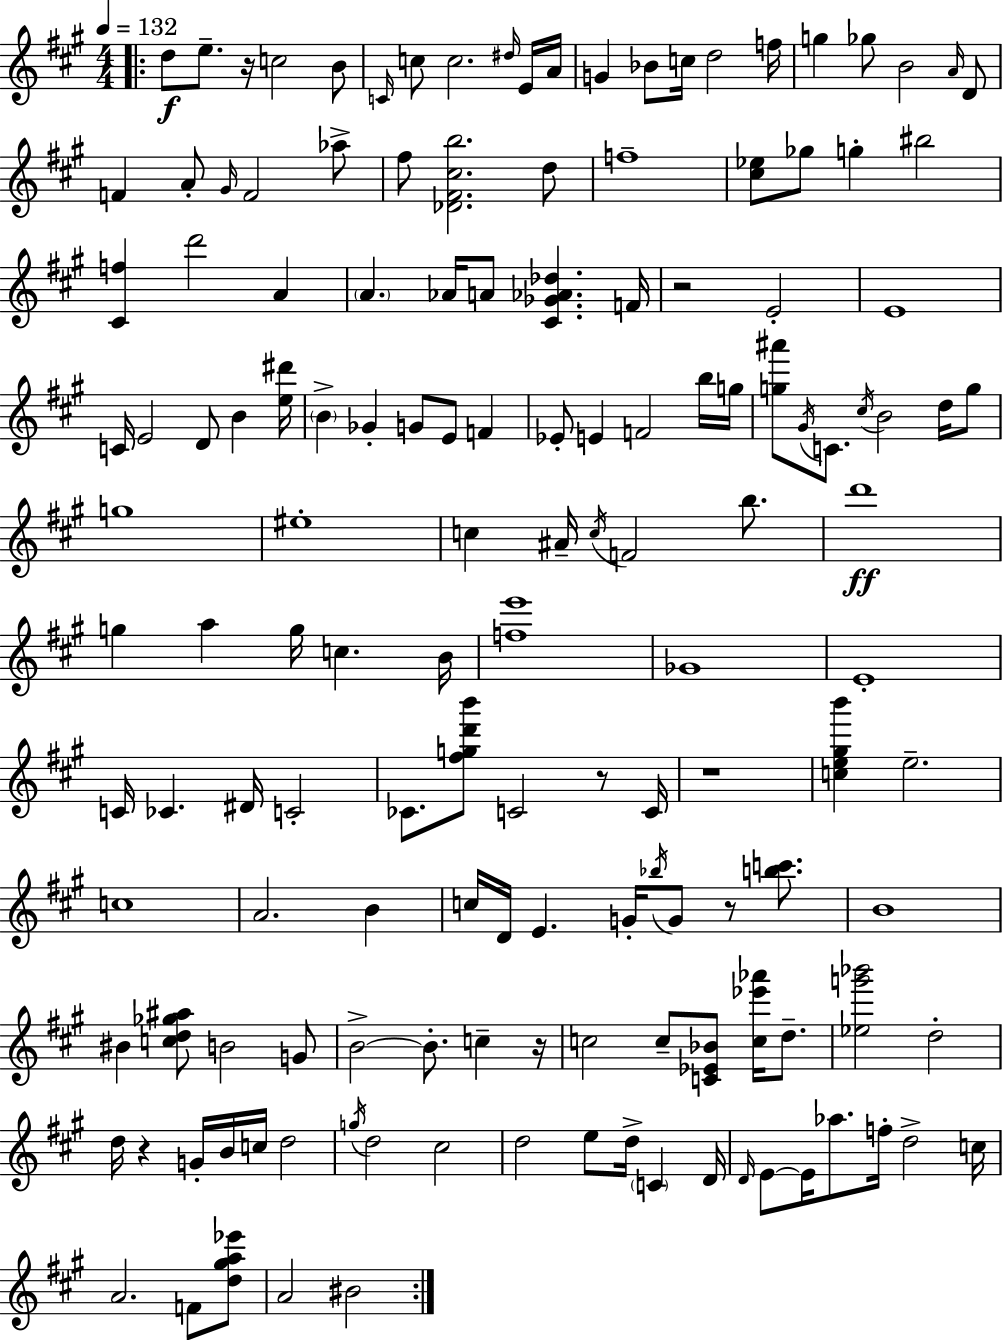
D5/e E5/e. R/s C5/h B4/e {C4/s} C5/e C5/h. {D#5/s} E4/s A4/s G4/q Bb4/e C5/s D5/h F5/s G5/q Gb5/e B4/h {A4/s} D4/e F4/q A4/e {G#4/s} F4/h Ab5/e F#5/e [Db4,F#4,C#5,B5]/h. D5/e F5/w [C#5,Eb5]/e Gb5/e G5/q B#5/h [C#4,F5]/q D6/h A4/q A4/q. Ab4/s A4/e [C#4,Gb4,Ab4,Db5]/q. F4/s R/h E4/h E4/w C4/s E4/h D4/e B4/q [E5,D#6]/s B4/q Gb4/q G4/e E4/e F4/q Eb4/e E4/q F4/h B5/s G5/s [G5,A#6]/e {G#4/s} C4/e. {C#5/s} B4/h D5/s G5/e G5/w E#5/w C5/q A#4/s {C5/s} F4/h B5/e. D6/w G5/q A5/q G5/s C5/q. B4/s [F5,E6]/w Gb4/w E4/w C4/s Cb4/q. D#4/s C4/h Cb4/e. [F#5,G5,D6,B6]/e C4/h R/e C4/s R/w [C5,E5,G#5,B6]/q E5/h. C5/w A4/h. B4/q C5/s D4/s E4/q. G4/s {Bb5/s} G4/e R/e [B5,C6]/e. B4/w B#4/q [C5,D5,Gb5,A#5]/e B4/h G4/e B4/h B4/e. C5/q R/s C5/h C5/e [C4,Eb4,Bb4]/e [C5,Eb6,Ab6]/s D5/e. [Eb5,G6,Bb6]/h D5/h D5/s R/q G4/s B4/s C5/s D5/h {G5/s} D5/h C#5/h D5/h E5/e D5/s C4/q D4/s {D4/s} E4/e E4/s Ab5/e. F5/s D5/h C5/s A4/h. F4/e [D5,G#5,A5,Eb6]/e A4/h B#4/h